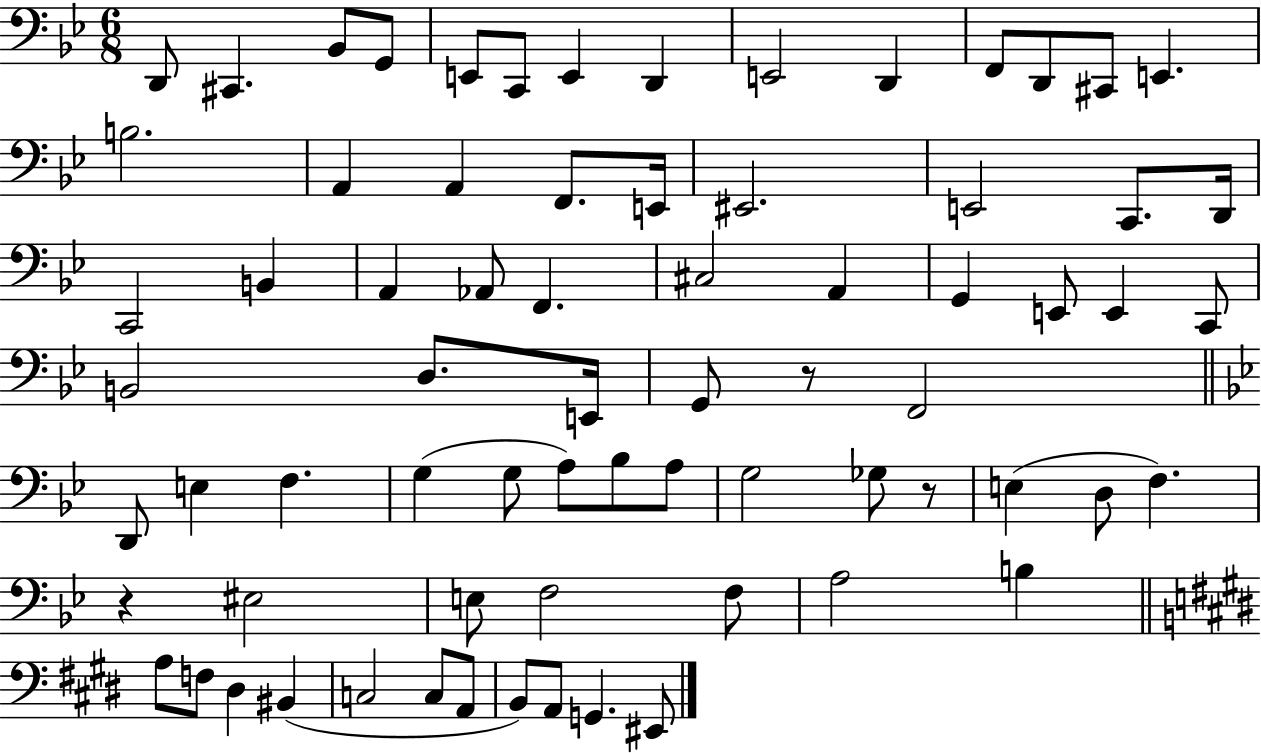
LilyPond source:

{
  \clef bass
  \numericTimeSignature
  \time 6/8
  \key bes \major
  d,8 cis,4. bes,8 g,8 | e,8 c,8 e,4 d,4 | e,2 d,4 | f,8 d,8 cis,8 e,4. | \break b2. | a,4 a,4 f,8. e,16 | eis,2. | e,2 c,8. d,16 | \break c,2 b,4 | a,4 aes,8 f,4. | cis2 a,4 | g,4 e,8 e,4 c,8 | \break b,2 d8. e,16 | g,8 r8 f,2 | \bar "||" \break \key bes \major d,8 e4 f4. | g4( g8 a8) bes8 a8 | g2 ges8 r8 | e4( d8 f4.) | \break r4 eis2 | e8 f2 f8 | a2 b4 | \bar "||" \break \key e \major a8 f8 dis4 bis,4( | c2 c8 a,8 | b,8) a,8 g,4. eis,8 | \bar "|."
}